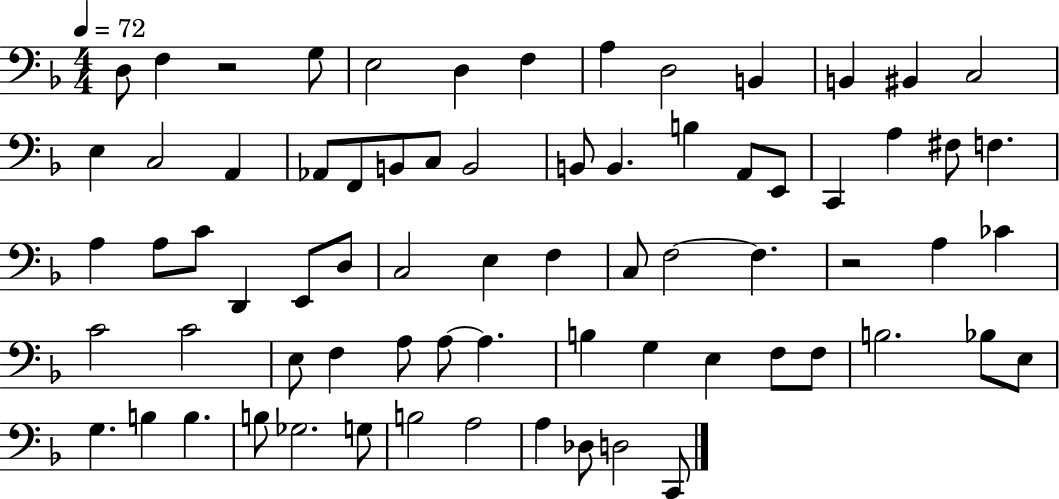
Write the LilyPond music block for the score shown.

{
  \clef bass
  \numericTimeSignature
  \time 4/4
  \key f \major
  \tempo 4 = 72
  d8 f4 r2 g8 | e2 d4 f4 | a4 d2 b,4 | b,4 bis,4 c2 | \break e4 c2 a,4 | aes,8 f,8 b,8 c8 b,2 | b,8 b,4. b4 a,8 e,8 | c,4 a4 fis8 f4. | \break a4 a8 c'8 d,4 e,8 d8 | c2 e4 f4 | c8 f2~ f4. | r2 a4 ces'4 | \break c'2 c'2 | e8 f4 a8 a8~ a4. | b4 g4 e4 f8 f8 | b2. bes8 e8 | \break g4. b4 b4. | b8 ges2. g8 | b2 a2 | a4 des8 d2 c,8 | \break \bar "|."
}